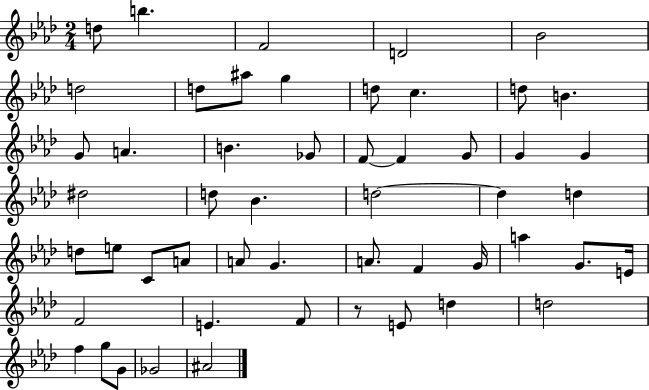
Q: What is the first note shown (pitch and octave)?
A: D5